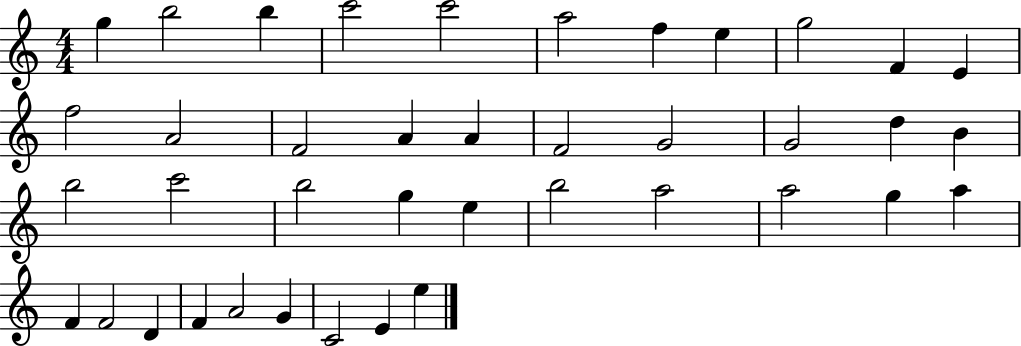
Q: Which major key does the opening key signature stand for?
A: C major